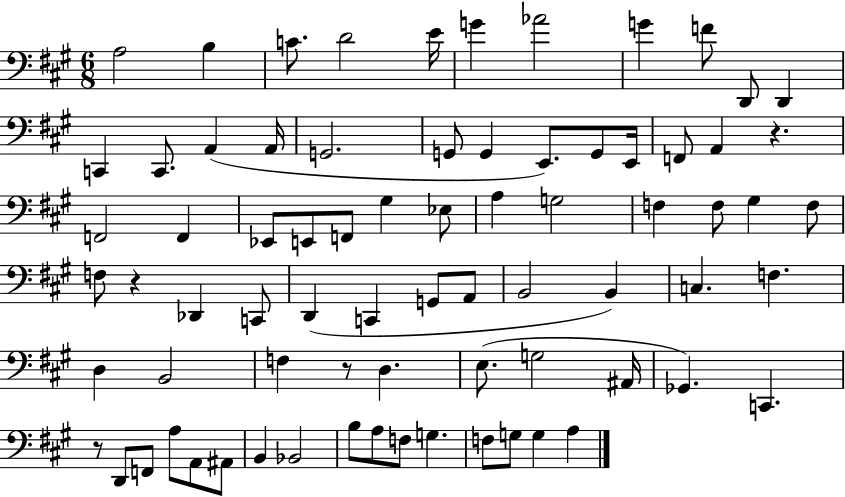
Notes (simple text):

A3/h B3/q C4/e. D4/h E4/s G4/q Ab4/h G4/q F4/e D2/e D2/q C2/q C2/e. A2/q A2/s G2/h. G2/e G2/q E2/e. G2/e E2/s F2/e A2/q R/q. F2/h F2/q Eb2/e E2/e F2/e G#3/q Eb3/e A3/q G3/h F3/q F3/e G#3/q F3/e F3/e R/q Db2/q C2/e D2/q C2/q G2/e A2/e B2/h B2/q C3/q. F3/q. D3/q B2/h F3/q R/e D3/q. E3/e. G3/h A#2/s Gb2/q. C2/q. R/e D2/e F2/e A3/e A2/e A#2/e B2/q Bb2/h B3/e A3/e F3/e G3/q. F3/e G3/e G3/q A3/q